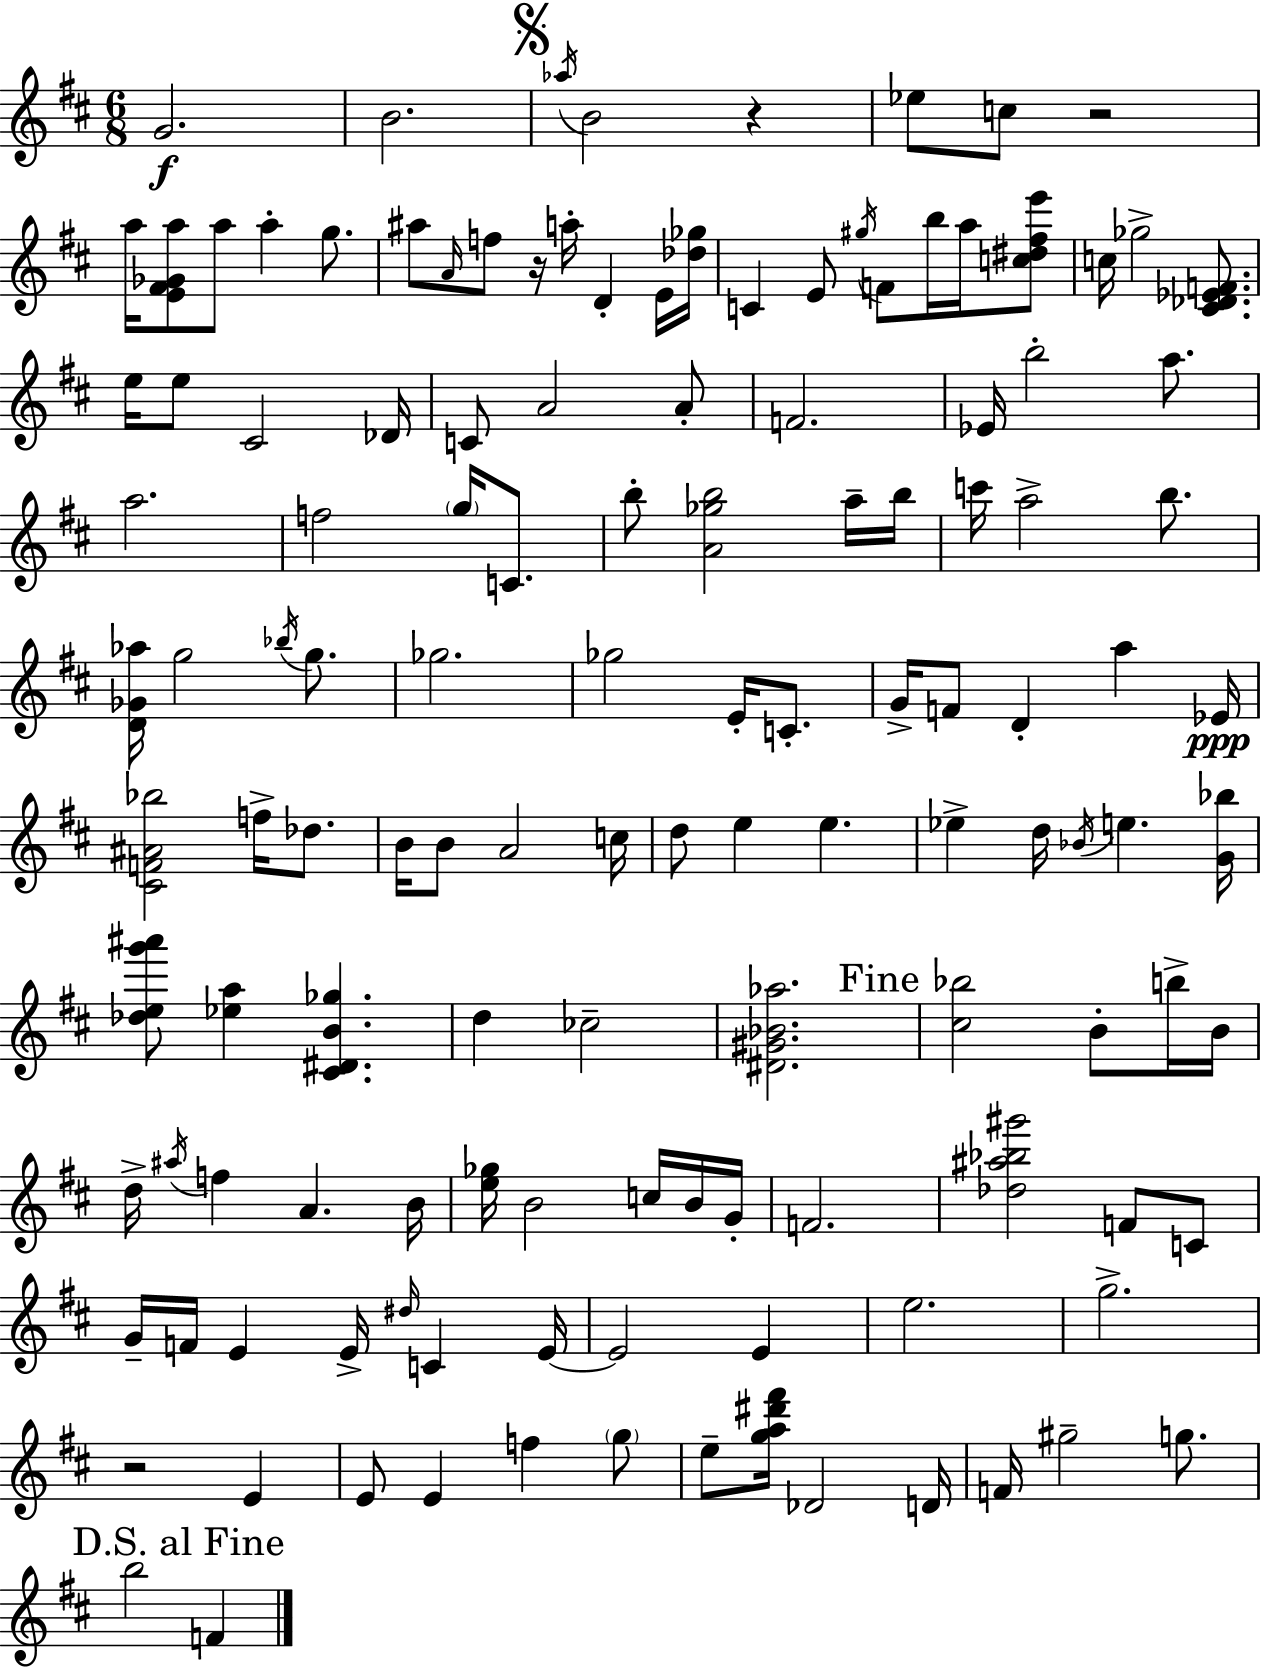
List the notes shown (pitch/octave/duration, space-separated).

G4/h. B4/h. {Ab5/s} B4/h R/q Eb5/e C5/e R/h A5/s [E4,F#4,Gb4,A5]/e A5/e A5/q G5/e. A#5/e {A4/s} F5/e R/s A5/s D4/q E4/s [Db5,Gb5]/s C4/q E4/e {G#5/s} F4/e B5/s A5/s [C5,D#5,F#5,E6]/e C5/s Gb5/h [C#4,Db4,Eb4,F4]/e. E5/s E5/e C#4/h Db4/s C4/e A4/h A4/e F4/h. Eb4/s B5/h A5/e. A5/h. F5/h G5/s C4/e. B5/e [A4,Gb5,B5]/h A5/s B5/s C6/s A5/h B5/e. [D4,Gb4,Ab5]/s G5/h {Bb5/s} G5/e. Gb5/h. Gb5/h E4/s C4/e. G4/s F4/e D4/q A5/q Eb4/s [C#4,F4,A#4,Bb5]/h F5/s Db5/e. B4/s B4/e A4/h C5/s D5/e E5/q E5/q. Eb5/q D5/s {Bb4/s} E5/q. [G4,Bb5]/s [Db5,E5,G6,A#6]/e [Eb5,A5]/q [C#4,D#4,B4,Gb5]/q. D5/q Cb5/h [D#4,G#4,Bb4,Ab5]/h. [C#5,Bb5]/h B4/e B5/s B4/s D5/s {A#5/s} F5/q A4/q. B4/s [E5,Gb5]/s B4/h C5/s B4/s G4/s F4/h. [Db5,A#5,Bb5,G#6]/h F4/e C4/e G4/s F4/s E4/q E4/s {D#5/s} C4/q E4/s E4/h E4/q E5/h. G5/h. R/h E4/q E4/e E4/q F5/q G5/e E5/e [G5,A5,D#6,F#6]/s Db4/h D4/s F4/s G#5/h G5/e. B5/h F4/q